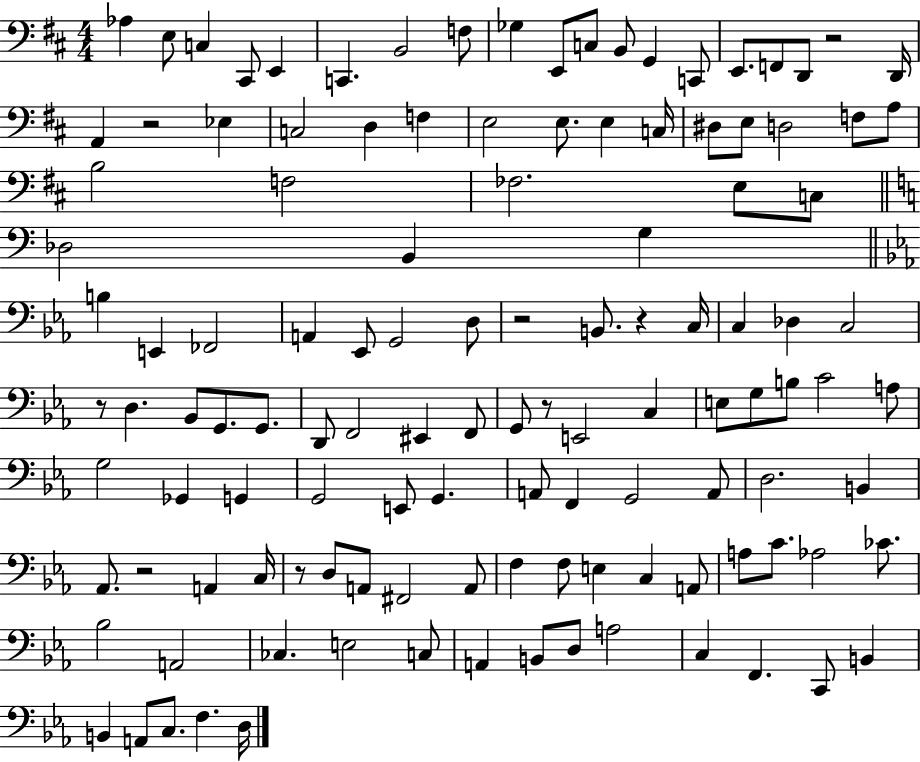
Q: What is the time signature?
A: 4/4